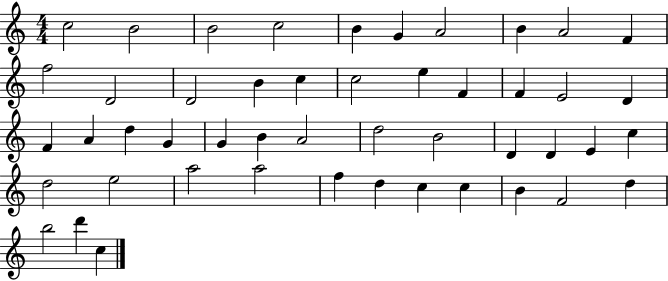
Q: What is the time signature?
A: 4/4